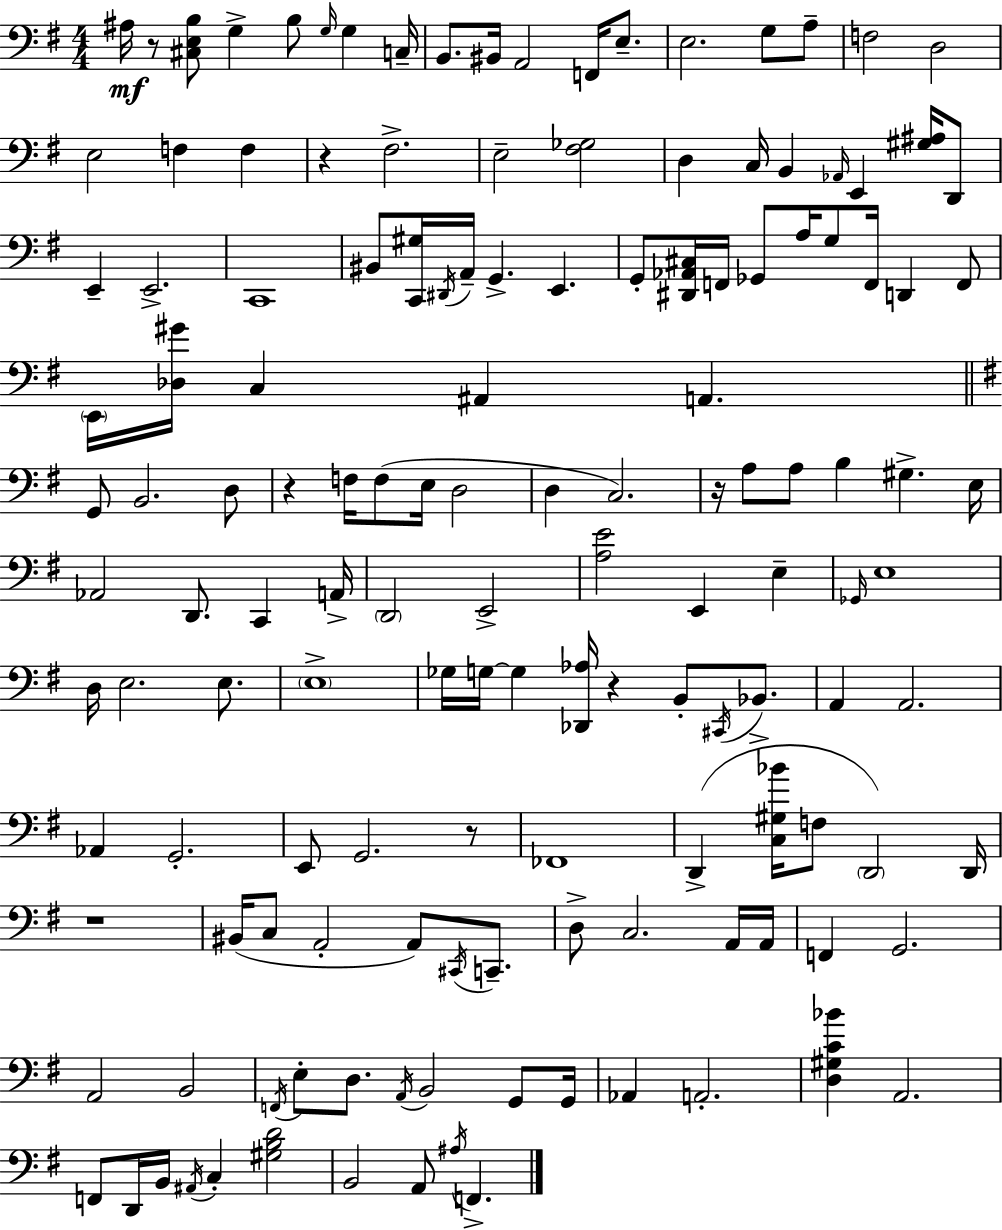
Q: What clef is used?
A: bass